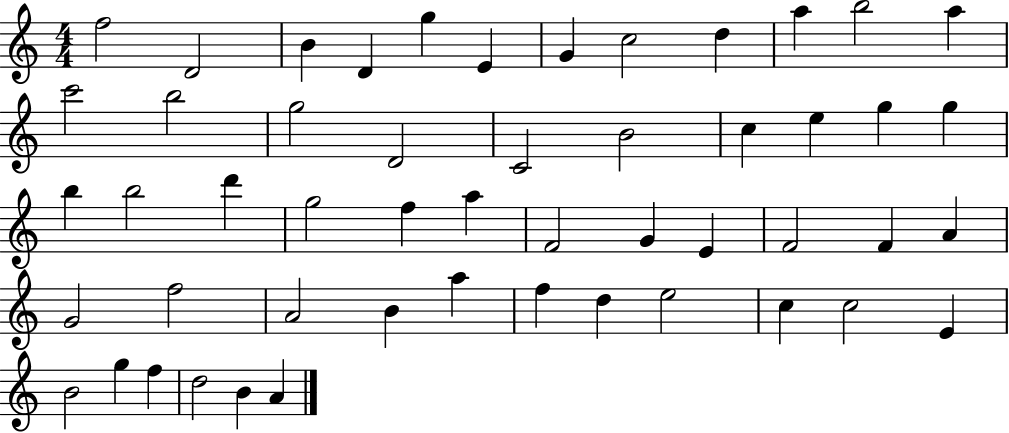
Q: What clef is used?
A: treble